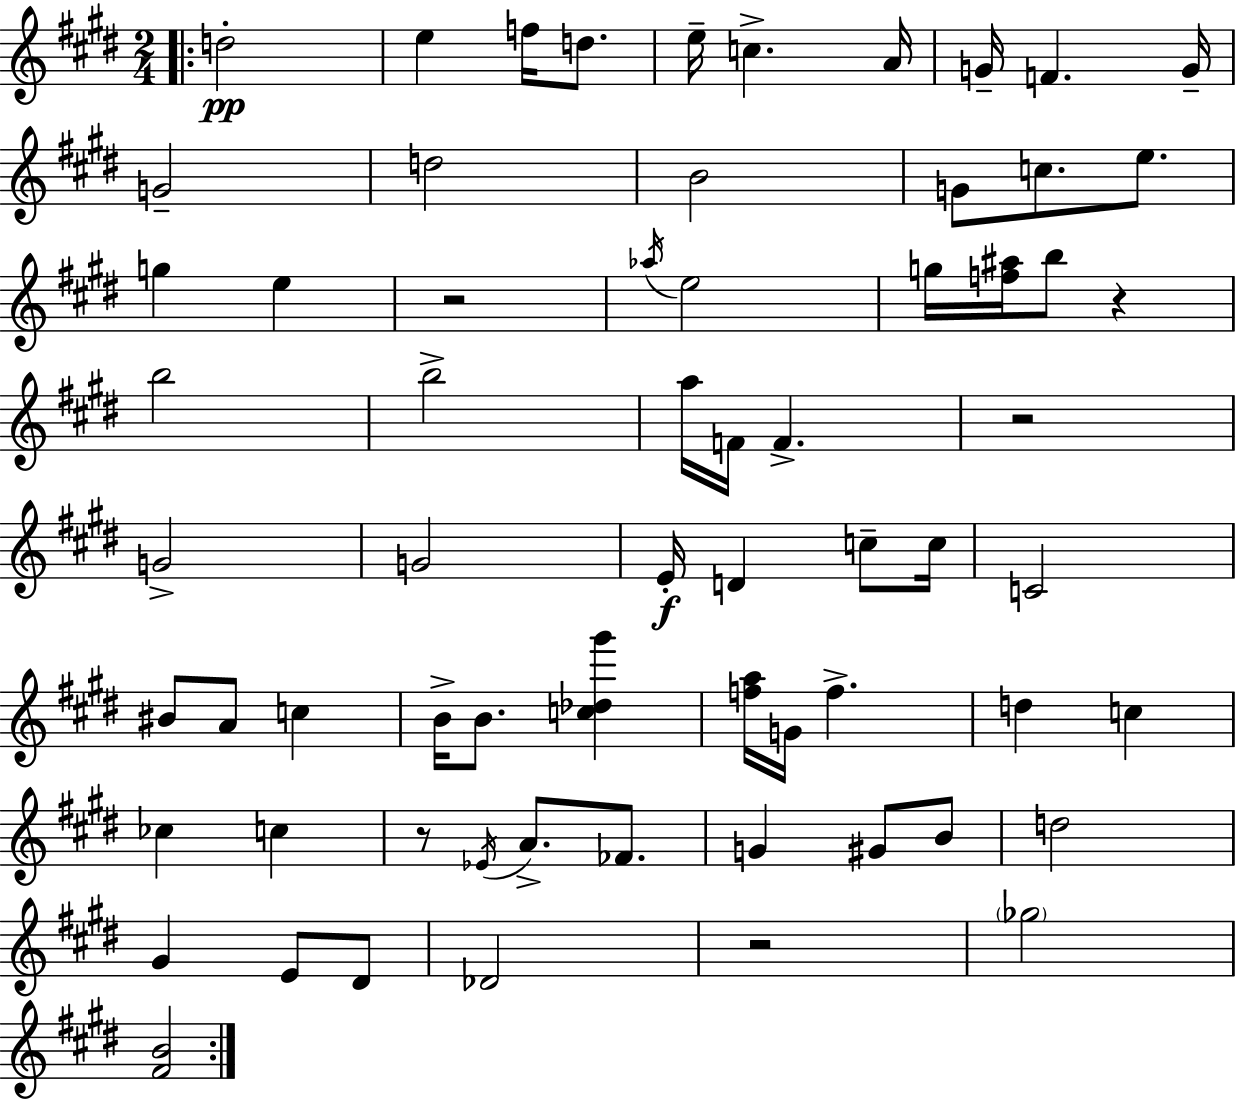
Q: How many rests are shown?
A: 5